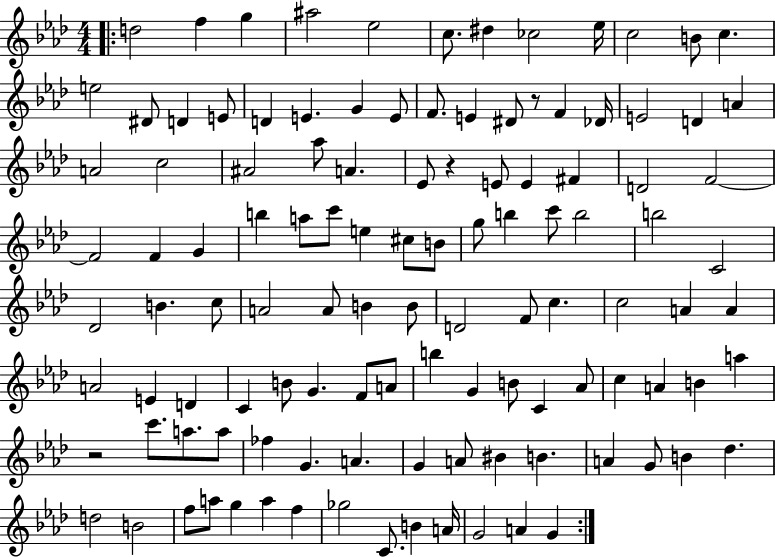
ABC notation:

X:1
T:
M:4/4
L:1/8
K:Ab
|: =d4 f2 g2 | ^a4 e4 | c3/2 ^d2 _c4 e/2 | c4 =B c3 |
=e4 ^D =D2 =E | =D2 =E3 G2 =E | F3/2 =E2 ^D z F2 _D/2 | =E4 =D2 =A2 |
=A4 c4 | ^A4 _a =A3 | E z2 =E =E2 ^F2 | =D4 F4- |
F4 F2 G2 | =b2 =a c' =e2 ^c =B | g =b2 c' =b4 | =b4 C4 |
D4 =B3 c | =A4 =A =B2 =B | =D4 F c3 | c4 =A2 =A2 |
=A4 =E2 =D2 | C2 =B G3 F =A | =b2 G2 =B C2 A | c2 =A2 =B2 =a2 |
z4 c'3/2 =a3/2 =a | _f2 G3 =A3 | G2 =A ^B2 =B3 | =A2 G =B2 d3 |
=d4 =B4 | f =a g2 =a2 f2 | _g4 C3/2 =B2 =A/2 | G4 =A2 G2 :|